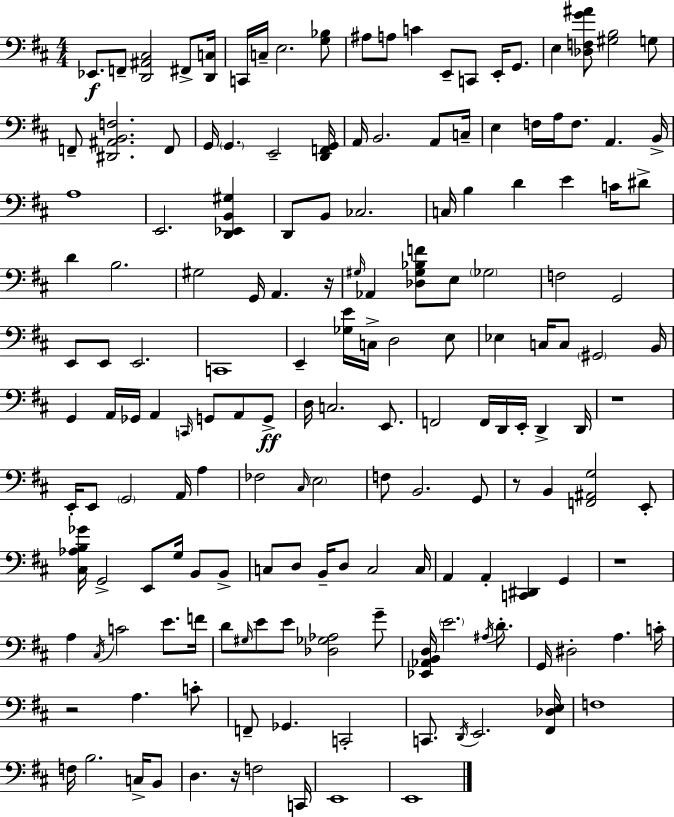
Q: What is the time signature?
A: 4/4